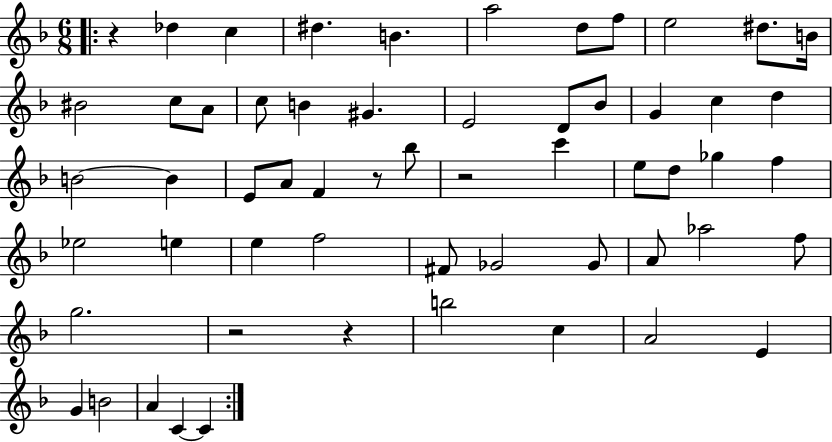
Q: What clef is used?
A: treble